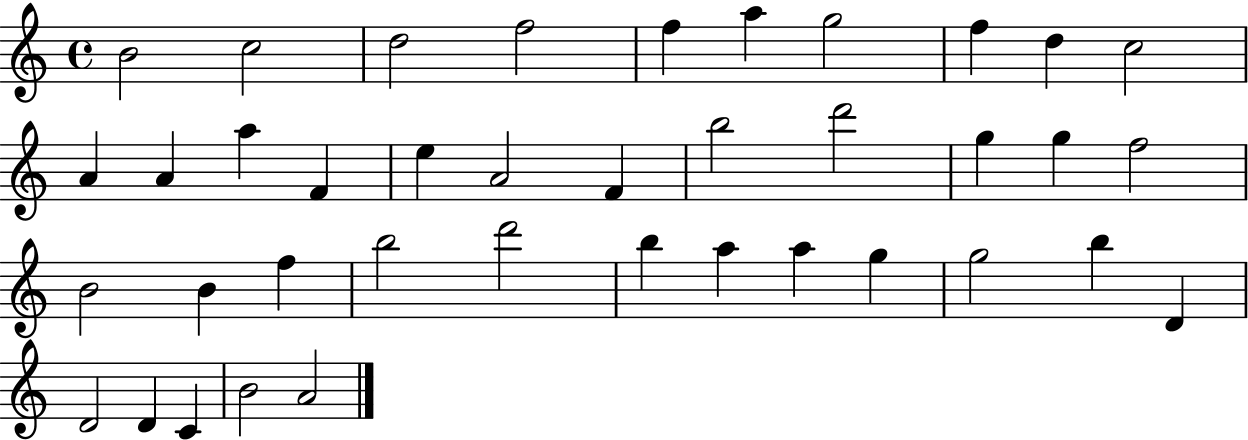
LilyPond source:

{
  \clef treble
  \time 4/4
  \defaultTimeSignature
  \key c \major
  b'2 c''2 | d''2 f''2 | f''4 a''4 g''2 | f''4 d''4 c''2 | \break a'4 a'4 a''4 f'4 | e''4 a'2 f'4 | b''2 d'''2 | g''4 g''4 f''2 | \break b'2 b'4 f''4 | b''2 d'''2 | b''4 a''4 a''4 g''4 | g''2 b''4 d'4 | \break d'2 d'4 c'4 | b'2 a'2 | \bar "|."
}